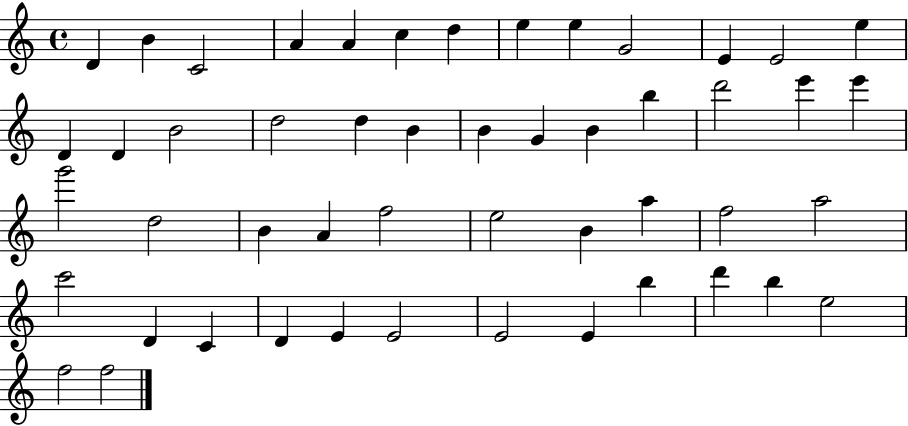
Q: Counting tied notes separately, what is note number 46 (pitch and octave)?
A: D6